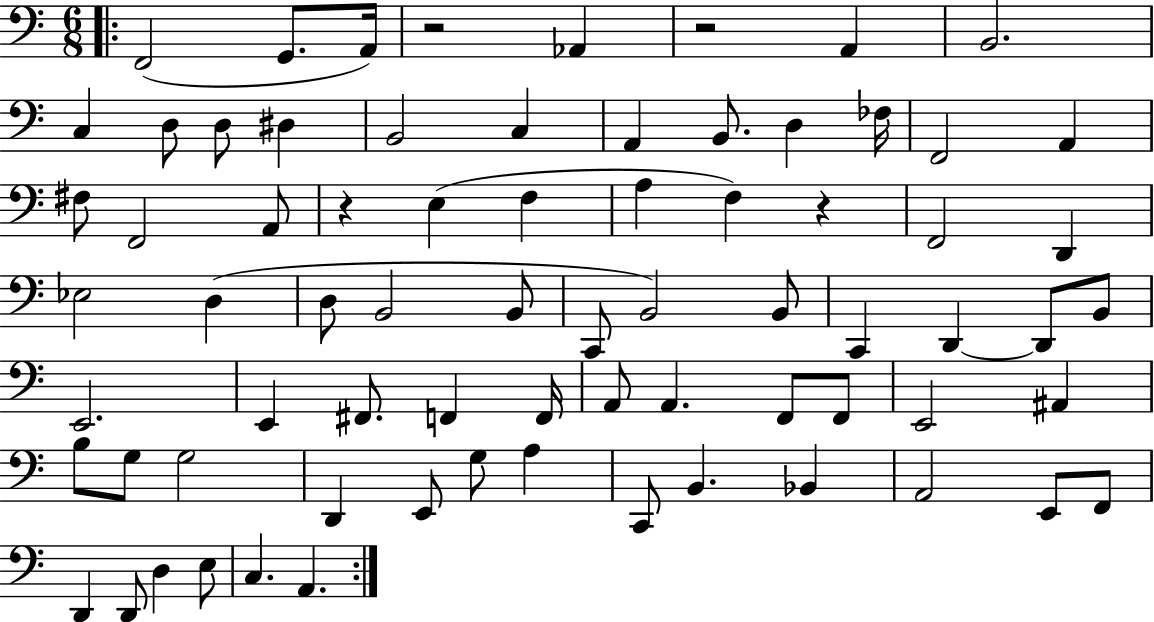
{
  \clef bass
  \numericTimeSignature
  \time 6/8
  \key c \major
  \repeat volta 2 { \bar ".|:" f,2( g,8. a,16) | r2 aes,4 | r2 a,4 | b,2. | \break c4 d8 d8 dis4 | b,2 c4 | a,4 b,8. d4 fes16 | f,2 a,4 | \break fis8 f,2 a,8 | r4 e4( f4 | a4 f4) r4 | f,2 d,4 | \break ees2 d4( | d8 b,2 b,8 | c,8 b,2) b,8 | c,4 d,4~ d,8 b,8 | \break e,2. | e,4 fis,8. f,4 f,16 | a,8 a,4. f,8 f,8 | e,2 ais,4 | \break b8 g8 g2 | d,4 e,8 g8 a4 | c,8 b,4. bes,4 | a,2 e,8 f,8 | \break d,4 d,8 d4 e8 | c4. a,4. | }
}